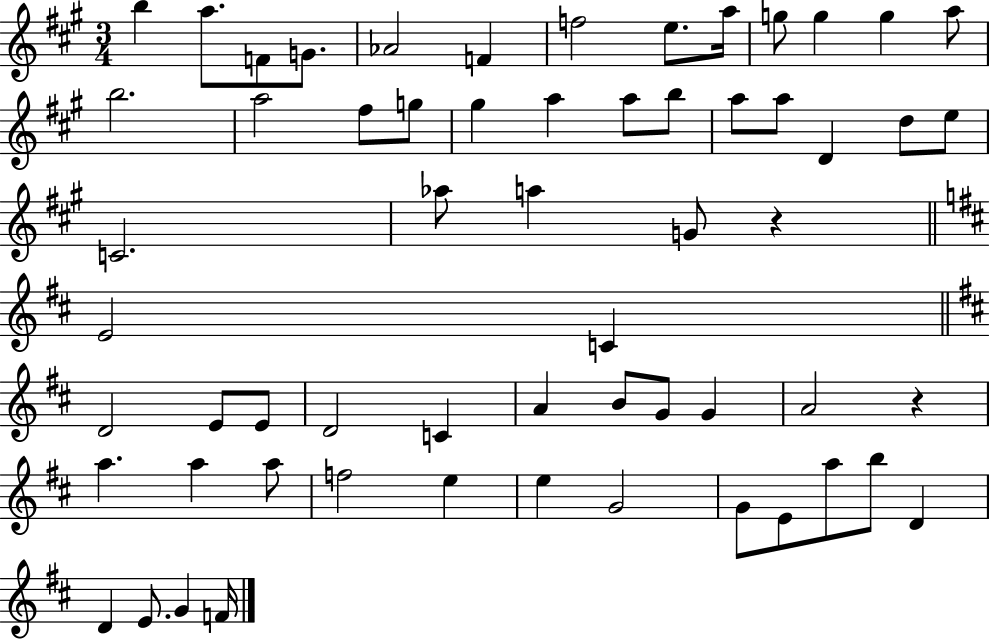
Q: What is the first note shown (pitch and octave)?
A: B5